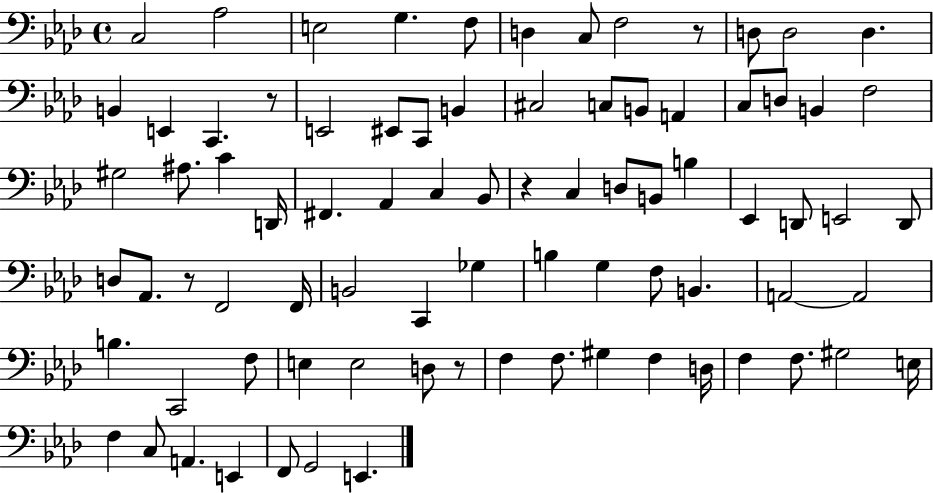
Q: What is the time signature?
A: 4/4